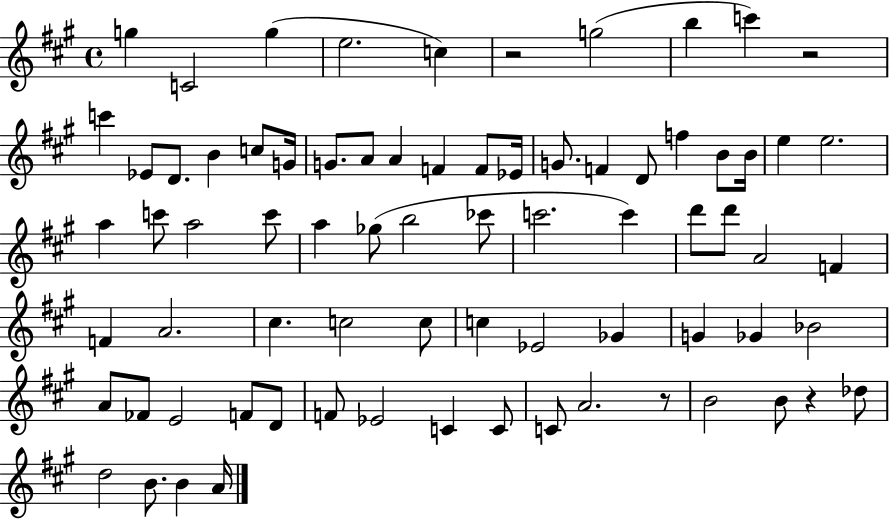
X:1
T:
M:C
L:1/8
K:A
=g2 =C4 (=g2 | e6 =c2) | z4 (=g4 | b2 =c'2) z4 |
=c'2 _E D3/2 B2 =c =G/2 | =G3/2 A A2 =F2 =F _E/2 | =G3/2 =F2 D =f2 B B/2 | e2 e6 |
a2 =c' a4 =c' | a2 (_g b4 _c' | =c'6 =c'2) | d' d' A4 =F2 |
=F2 A6 | c3 =c4 =c | =c2 _E4 _G2 | =G2 _G2 _B4 |
A _F E4 =F D | =F _E4 =C2 =C | =C A6 z | B4 B z2 _d |
d4 B3/2 B2 A/2 |]